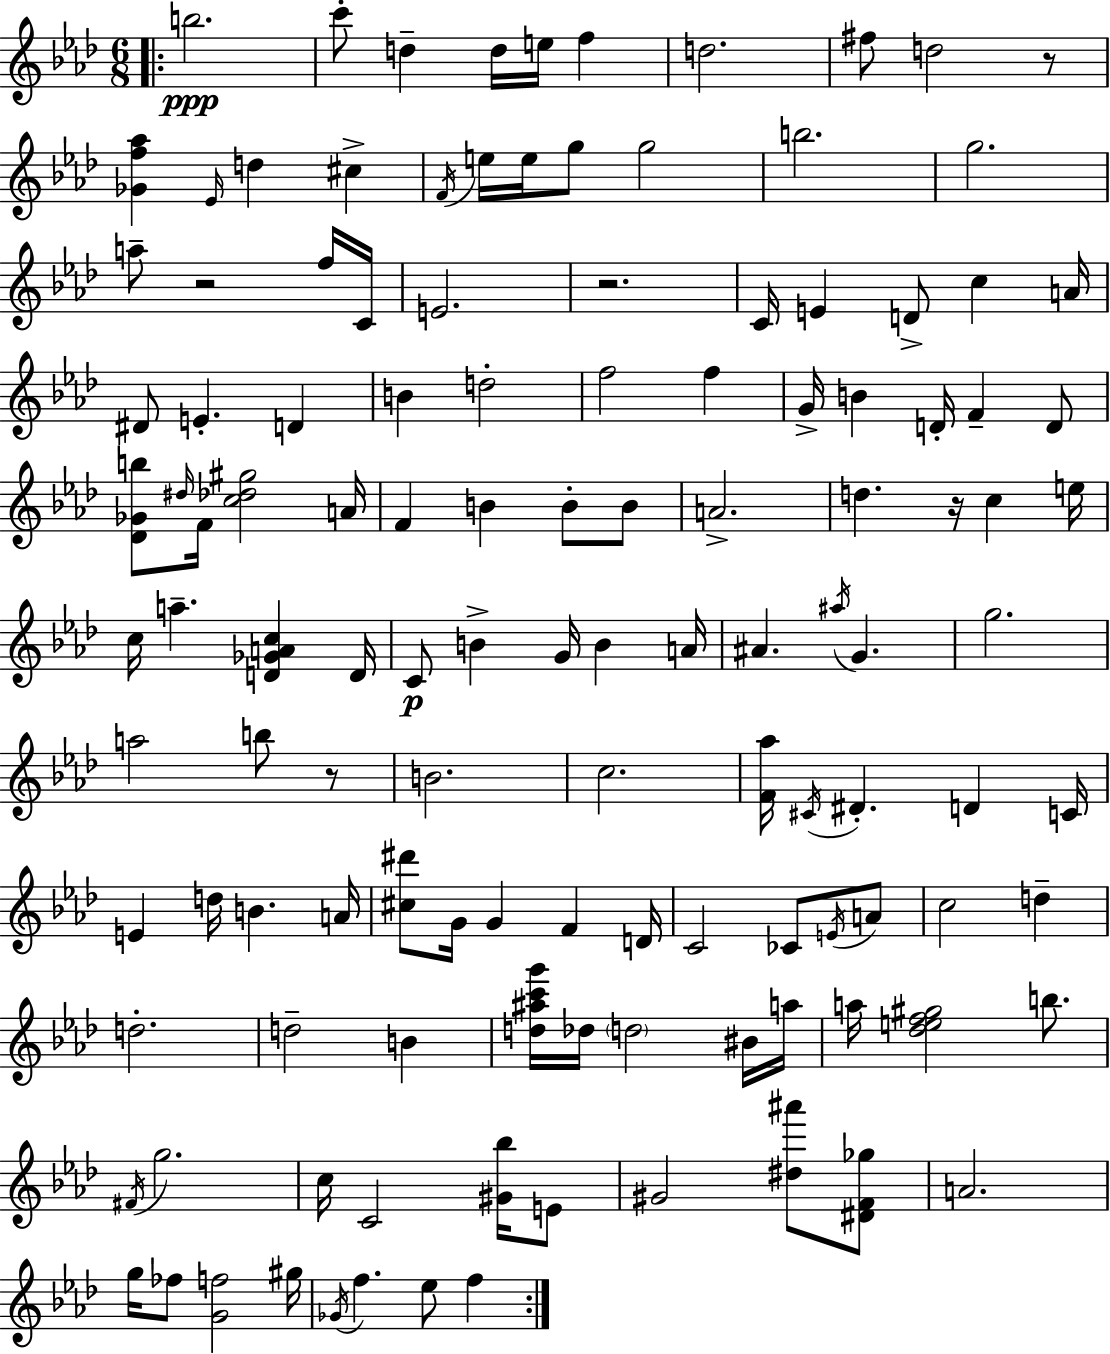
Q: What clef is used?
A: treble